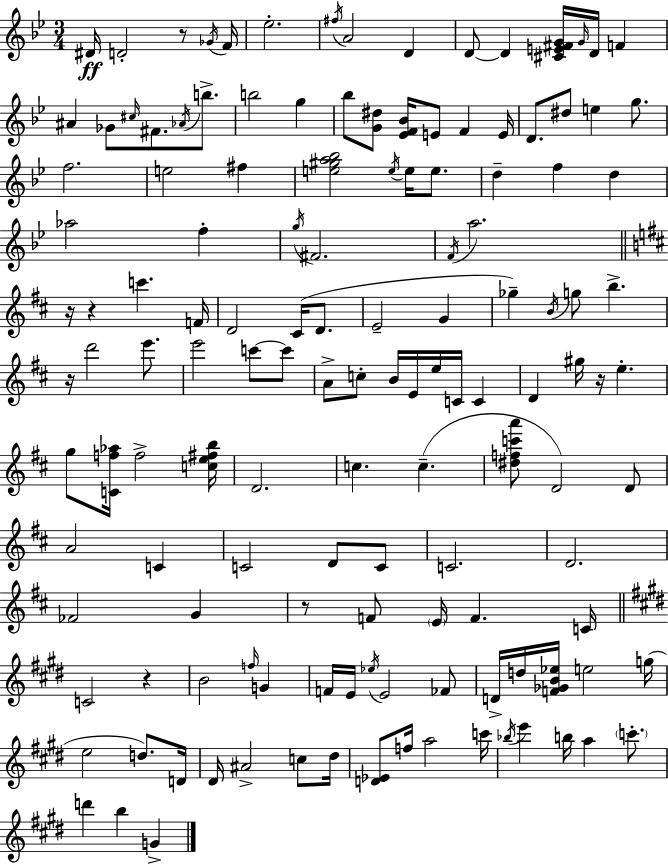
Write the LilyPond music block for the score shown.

{
  \clef treble
  \numericTimeSignature
  \time 3/4
  \key g \minor
  dis'16\ff d'2-. r8 \acciaccatura { ges'16 } f'16 | ees''2.-. | \acciaccatura { fis''16 } a'2 d'4 | d'8~ d'4 <cis' e' fis' g'>16 \grace { g'16 } d'16 f'4 | \break ais'4 ges'8 \grace { cis''16 } fis'8. \acciaccatura { aes'16 } b''8.-> | b''2 g''4 | bes''8 <g' dis''>8 <ees' f' bes'>16 e'8 f'4 e'16 | d'8. dis''8 e''4 g''8. | \break f''2. | e''2 fis''4 | <e'' gis'' a'' bes''>2 \acciaccatura { e''16 } e''16 e''8. | d''4-- f''4 d''4 | \break aes''2 f''4-. | \acciaccatura { g''16 } fis'2. | \acciaccatura { f'16 } a''2. | \bar "||" \break \key b \minor r16 r4 c'''4. f'16 | d'2 cis'16( d'8. | e'2-- g'4 | ges''4--) \acciaccatura { b'16 } g''8 b''4.-> | \break r16 d'''2 e'''8. | e'''2 c'''8~ c'''8 | a'8-> c''8-. b'16 e'16 e''16 c'16 c'4 | d'4 gis''16 r16 e''4.-. | \break g''8 <c' f'' aes''>16 f''2-> <c'' e'' fis'' b''>16 | d'2. | c''4. c''4.--( | <dis'' f'' c''' a'''>8 d'2) d'8 | \break a'2 c'4 | c'2 d'8 c'8 | c'2. | d'2. | \break fes'2 g'4 | r8 f'8 \parenthesize e'16 f'4. c'16 | \bar "||" \break \key e \major c'2 r4 | b'2 \grace { f''16 } g'4 | f'16 e'16 \acciaccatura { ees''16 } e'2 fes'8 | d'16-> d''16 <f' ges' b' ees''>16 e''2 g''16( | \break e''2 d''8.) d'16 | dis'16 ais'2-> c''8 dis''16 | <d' ees'>8 f''16 a''2 c'''16 | \acciaccatura { bes''16 } e'''4 b''16 a''4 \parenthesize c'''8.-. | \break d'''4 b''4 g'4-> | \bar "|."
}